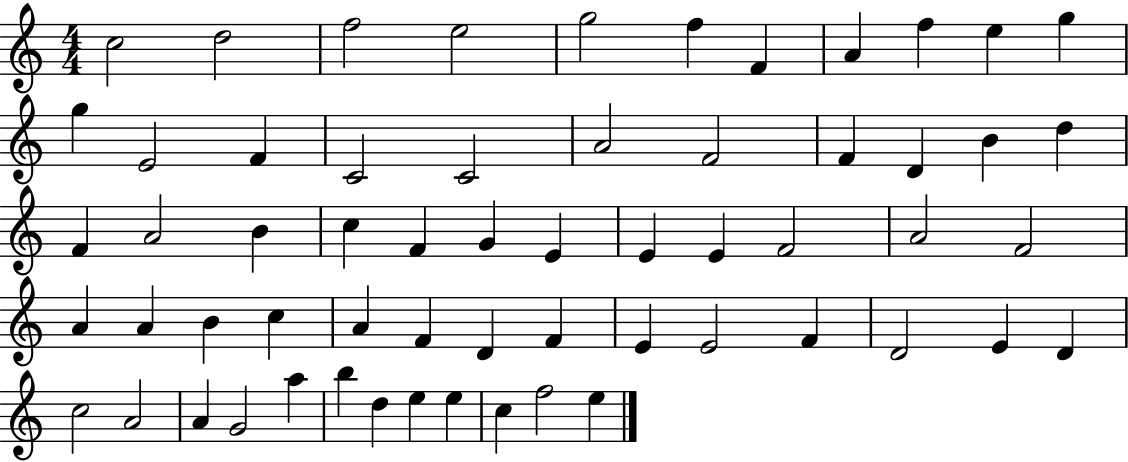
X:1
T:
M:4/4
L:1/8
K:C
c4 d4 | f4 e4 | g4 f2 F2 | A2 f2 e2 g2 |
g2 E4 F2 | C4 C4 | A4 F4 | F2 D2 B2 d2 |
F2 A4 B2 | c2 F2 G2 E2 | E2 E2 F4 | A4 F4 |
A2 A2 B2 c2 | A2 F2 D2 F2 | E2 E4 F2 | D4 E2 D2 |
c4 A4 | A2 G4 a2 | b2 d2 e2 e2 | c2 f4 e2 |]